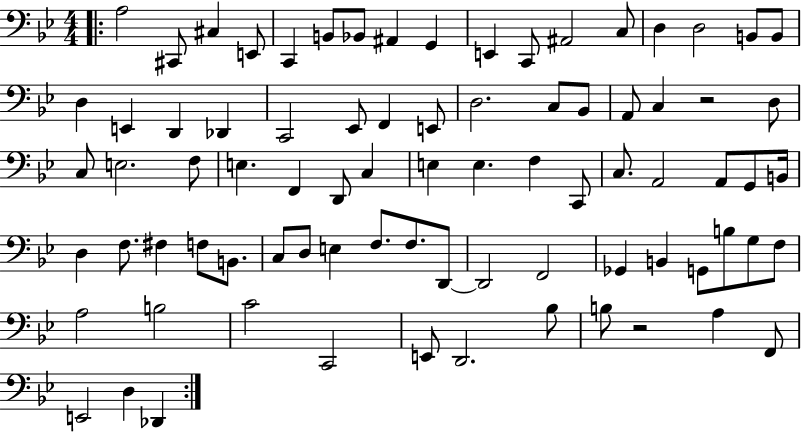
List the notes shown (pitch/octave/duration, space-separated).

A3/h C#2/e C#3/q E2/e C2/q B2/e Bb2/e A#2/q G2/q E2/q C2/e A#2/h C3/e D3/q D3/h B2/e B2/e D3/q E2/q D2/q Db2/q C2/h Eb2/e F2/q E2/e D3/h. C3/e Bb2/e A2/e C3/q R/h D3/e C3/e E3/h. F3/e E3/q. F2/q D2/e C3/q E3/q E3/q. F3/q C2/e C3/e. A2/h A2/e G2/e B2/s D3/q F3/e. F#3/q F3/e B2/e. C3/e D3/e E3/q F3/e. F3/e. D2/e D2/h F2/h Gb2/q B2/q G2/e B3/e G3/e F3/e A3/h B3/h C4/h C2/h E2/e D2/h. Bb3/e B3/e R/h A3/q F2/e E2/h D3/q Db2/q